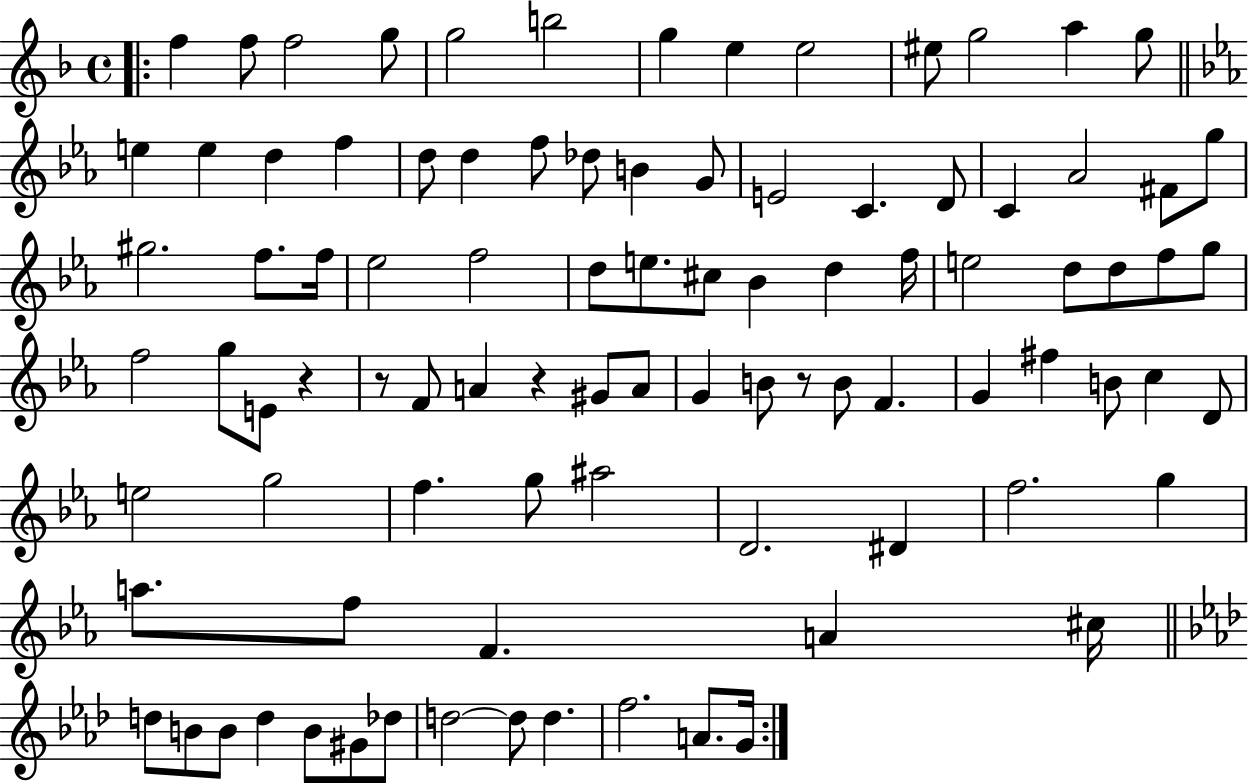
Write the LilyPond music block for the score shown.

{
  \clef treble
  \time 4/4
  \defaultTimeSignature
  \key f \major
  \repeat volta 2 { \bar ".|:" f''4 f''8 f''2 g''8 | g''2 b''2 | g''4 e''4 e''2 | eis''8 g''2 a''4 g''8 | \break \bar "||" \break \key c \minor e''4 e''4 d''4 f''4 | d''8 d''4 f''8 des''8 b'4 g'8 | e'2 c'4. d'8 | c'4 aes'2 fis'8 g''8 | \break gis''2. f''8. f''16 | ees''2 f''2 | d''8 e''8. cis''8 bes'4 d''4 f''16 | e''2 d''8 d''8 f''8 g''8 | \break f''2 g''8 e'8 r4 | r8 f'8 a'4 r4 gis'8 a'8 | g'4 b'8 r8 b'8 f'4. | g'4 fis''4 b'8 c''4 d'8 | \break e''2 g''2 | f''4. g''8 ais''2 | d'2. dis'4 | f''2. g''4 | \break a''8. f''8 f'4. a'4 cis''16 | \bar "||" \break \key f \minor d''8 b'8 b'8 d''4 b'8 gis'8 des''8 | d''2~ d''8 d''4. | f''2. a'8. g'16 | }
}